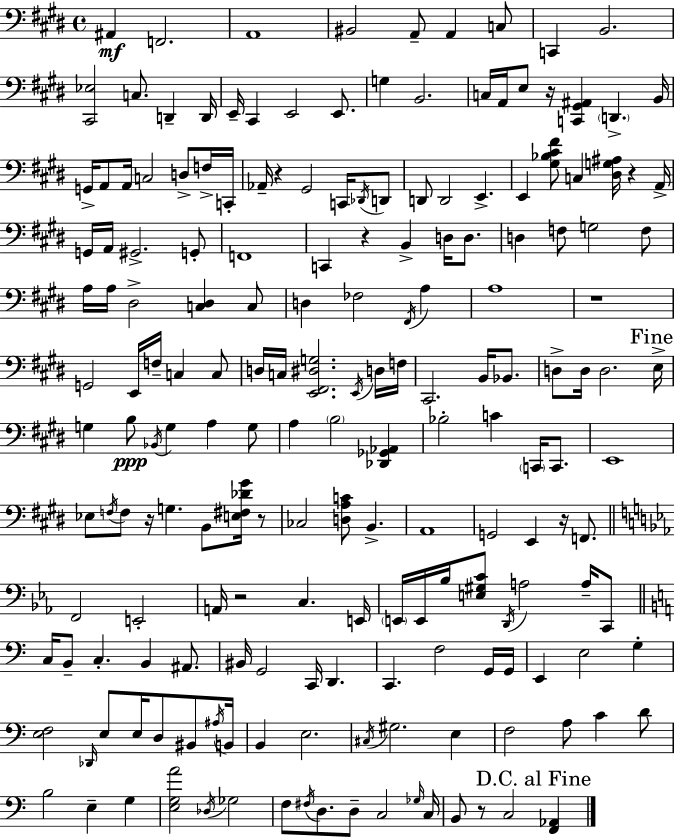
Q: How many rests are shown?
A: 10